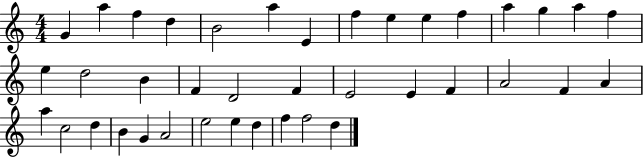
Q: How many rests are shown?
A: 0